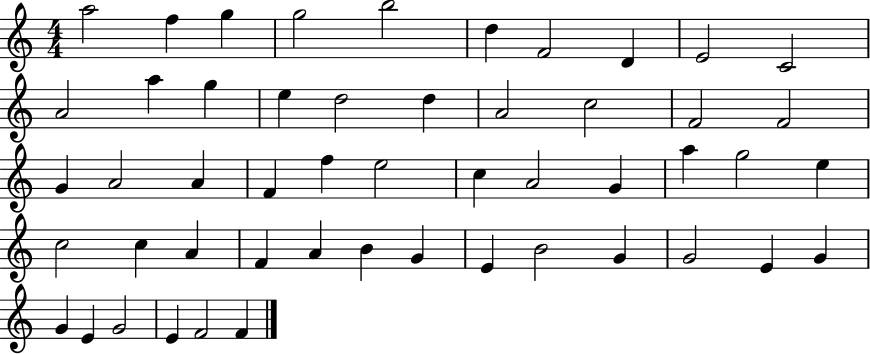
A5/h F5/q G5/q G5/h B5/h D5/q F4/h D4/q E4/h C4/h A4/h A5/q G5/q E5/q D5/h D5/q A4/h C5/h F4/h F4/h G4/q A4/h A4/q F4/q F5/q E5/h C5/q A4/h G4/q A5/q G5/h E5/q C5/h C5/q A4/q F4/q A4/q B4/q G4/q E4/q B4/h G4/q G4/h E4/q G4/q G4/q E4/q G4/h E4/q F4/h F4/q